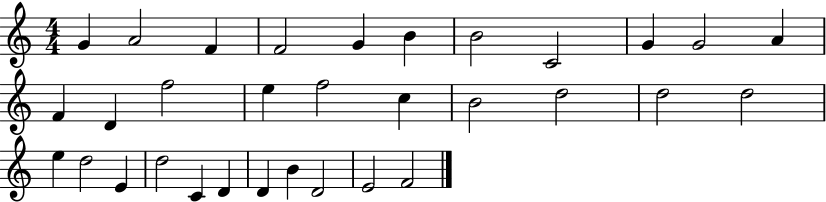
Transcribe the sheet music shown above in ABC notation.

X:1
T:
M:4/4
L:1/8
K:C
G2 A4 F2 | F4 G2 B2 | B4 C4 | G2 G4 A2 |
F2 D2 f4 | e2 f4 c2 | B4 d4 | d4 d4 |
e2 d4 E2 | d4 C2 D2 | D2 B2 D4 | E4 F4 |]